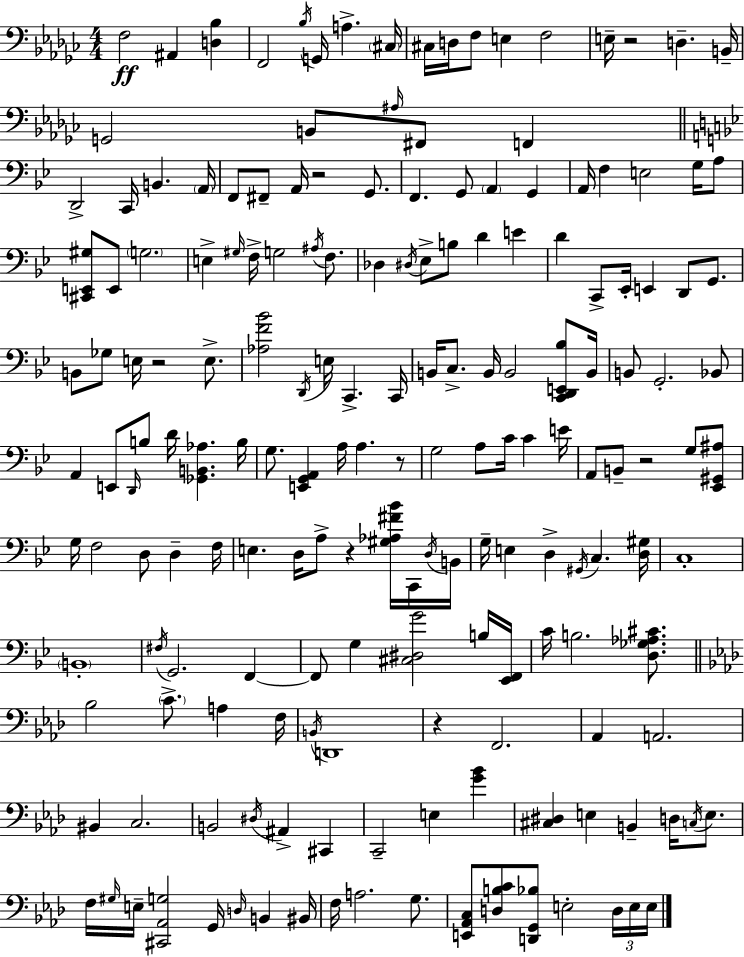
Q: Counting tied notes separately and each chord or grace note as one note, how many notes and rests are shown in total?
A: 177